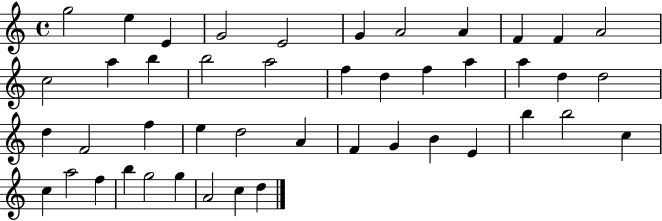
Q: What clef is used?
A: treble